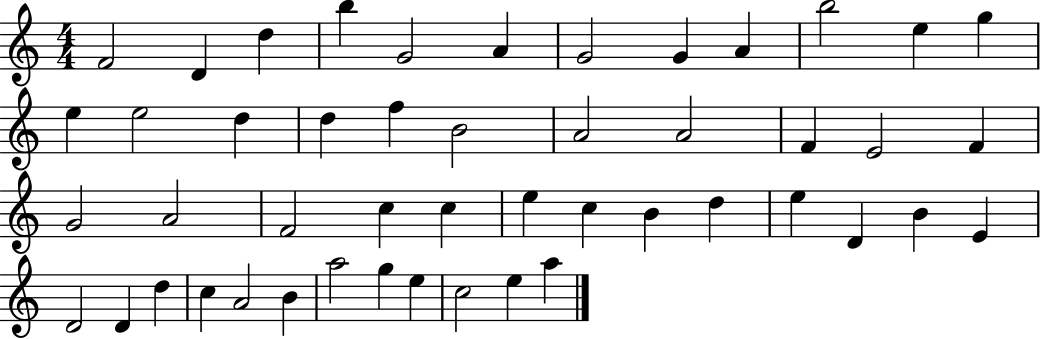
F4/h D4/q D5/q B5/q G4/h A4/q G4/h G4/q A4/q B5/h E5/q G5/q E5/q E5/h D5/q D5/q F5/q B4/h A4/h A4/h F4/q E4/h F4/q G4/h A4/h F4/h C5/q C5/q E5/q C5/q B4/q D5/q E5/q D4/q B4/q E4/q D4/h D4/q D5/q C5/q A4/h B4/q A5/h G5/q E5/q C5/h E5/q A5/q